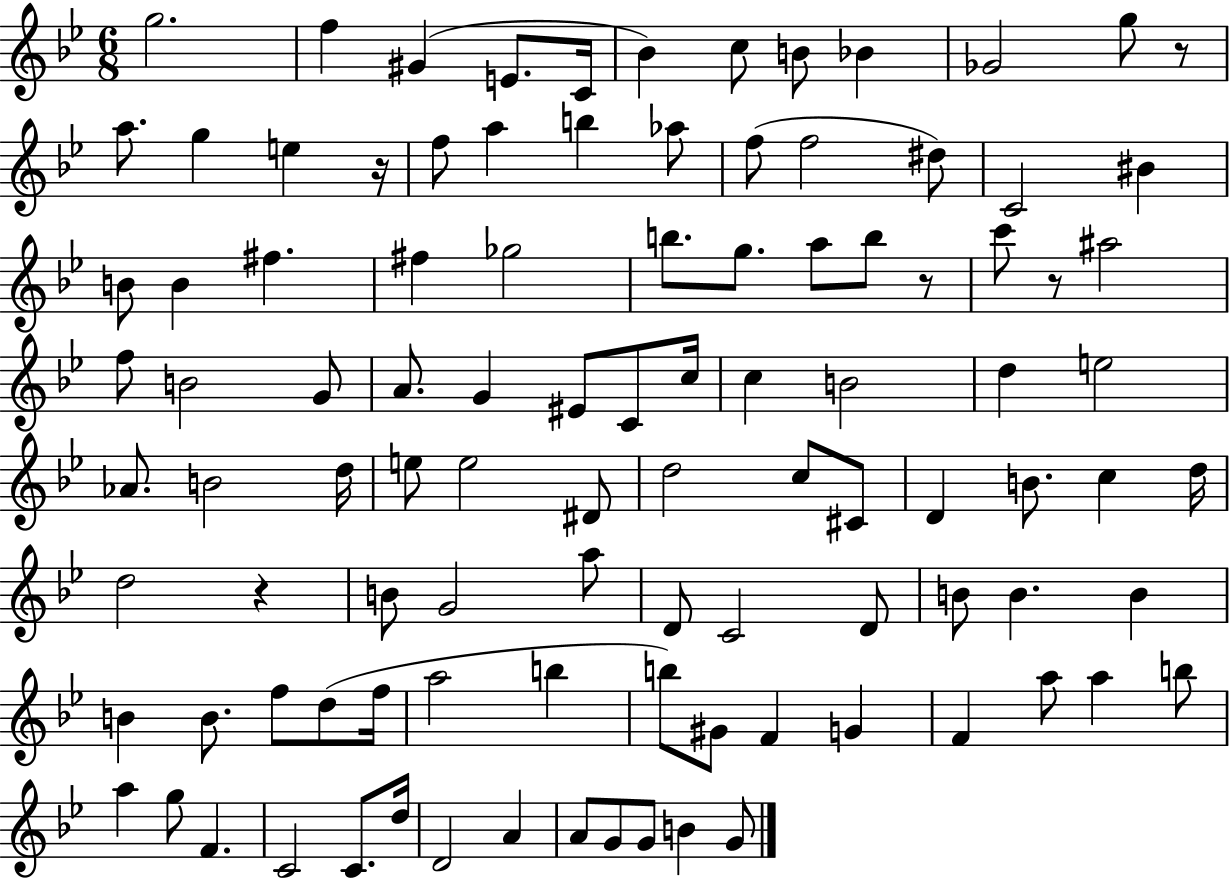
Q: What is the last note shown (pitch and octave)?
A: G4